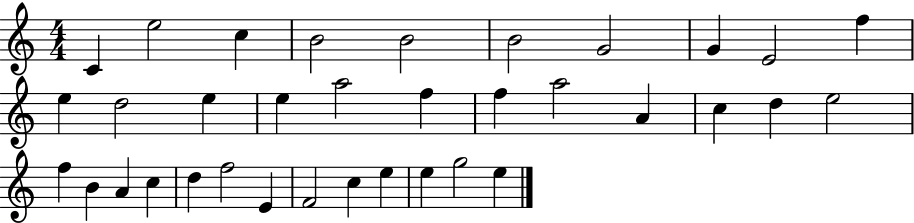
C4/q E5/h C5/q B4/h B4/h B4/h G4/h G4/q E4/h F5/q E5/q D5/h E5/q E5/q A5/h F5/q F5/q A5/h A4/q C5/q D5/q E5/h F5/q B4/q A4/q C5/q D5/q F5/h E4/q F4/h C5/q E5/q E5/q G5/h E5/q